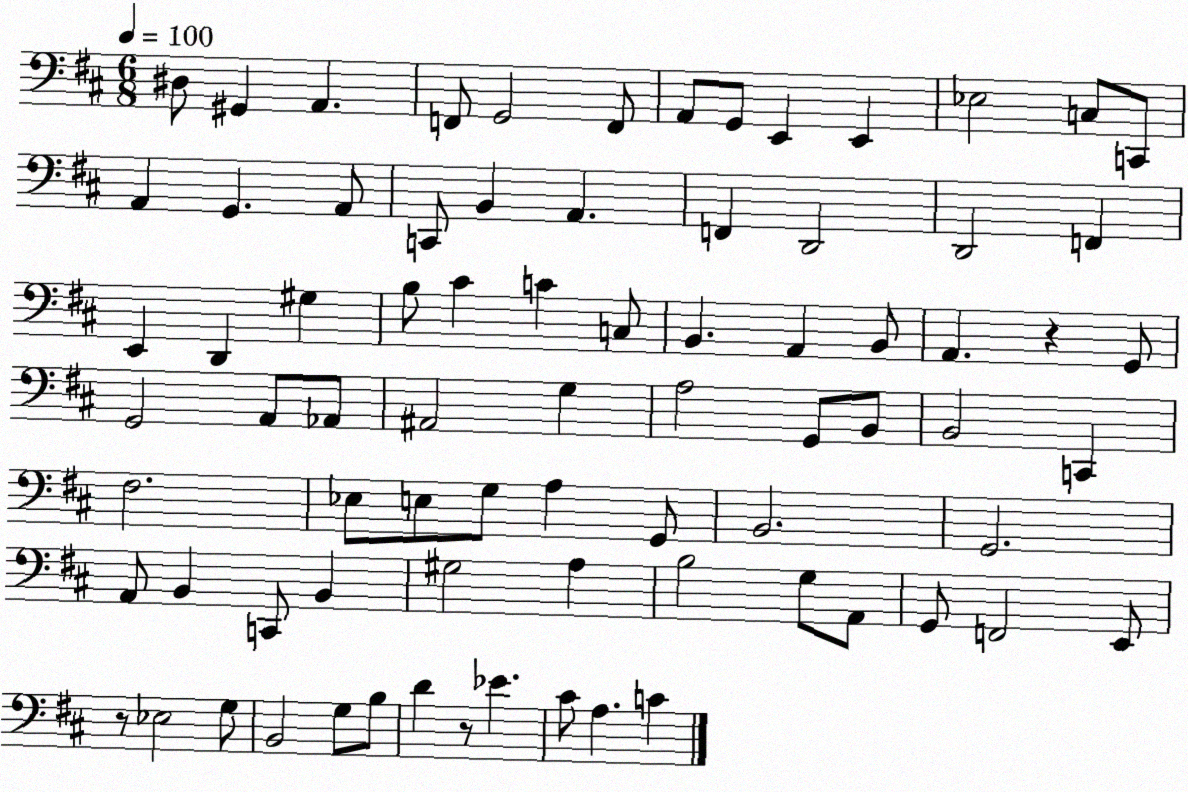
X:1
T:
M:6/8
L:1/8
Q:1/4=100
K:D clef=bass
^D, ^G,,2 A,,3 | =F,, G,,4 =F,, | A,, G,, E,,2 E,,2 | _E,4 =C, =C,, |
A,,2 G,,3 A,, | =C,, B,,2 A,,3 | =F,,2 D,,4 | D,,4 =F,,2 |
E,,2 D,,2 ^G,2 | B, C2 =C2 =C, | B,,3 A,,2 B,, | A,,3 z2 G,, |
G,,4 A,, _A,, | ^A,,4 G,2 | A,4 G,, B,, | B,,4 =C,,2 |
F,6 | _E, =E, G, A,2 G,, | B,,6 | G,,6 |
A,, B,,2 =C,, B,,2 | ^G,4 A,2 | B,4 G, A,, | G,, =F,,4 E,, |
z _E,4 G, | B,,4 G, B, | D2 z _E3 | C A,3 =C2 |]